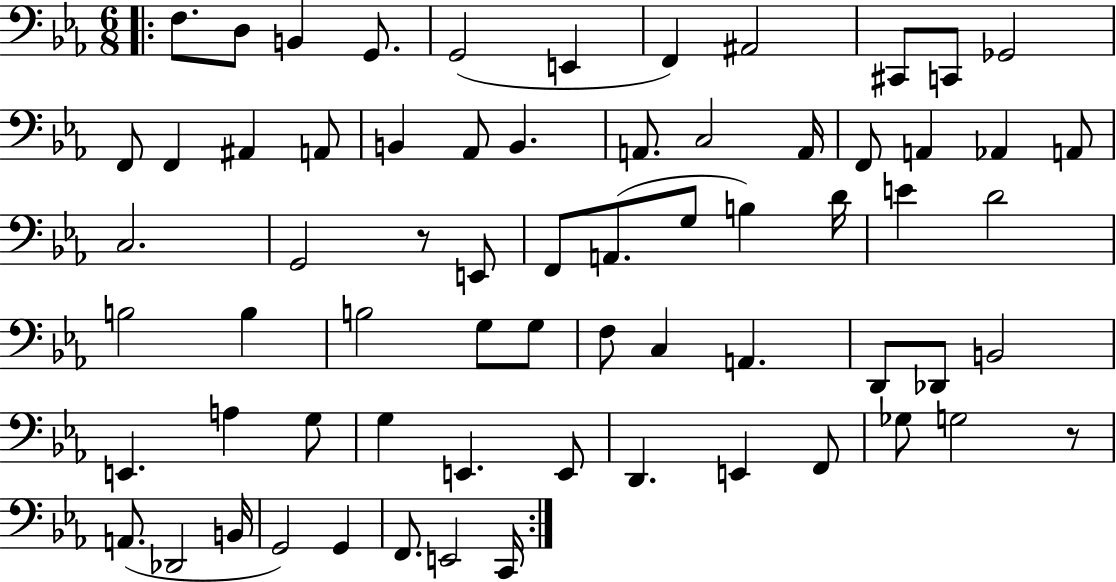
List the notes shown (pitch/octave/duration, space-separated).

F3/e. D3/e B2/q G2/e. G2/h E2/q F2/q A#2/h C#2/e C2/e Gb2/h F2/e F2/q A#2/q A2/e B2/q Ab2/e B2/q. A2/e. C3/h A2/s F2/e A2/q Ab2/q A2/e C3/h. G2/h R/e E2/e F2/e A2/e. G3/e B3/q D4/s E4/q D4/h B3/h B3/q B3/h G3/e G3/e F3/e C3/q A2/q. D2/e Db2/e B2/h E2/q. A3/q G3/e G3/q E2/q. E2/e D2/q. E2/q F2/e Gb3/e G3/h R/e A2/e. Db2/h B2/s G2/h G2/q F2/e. E2/h C2/s